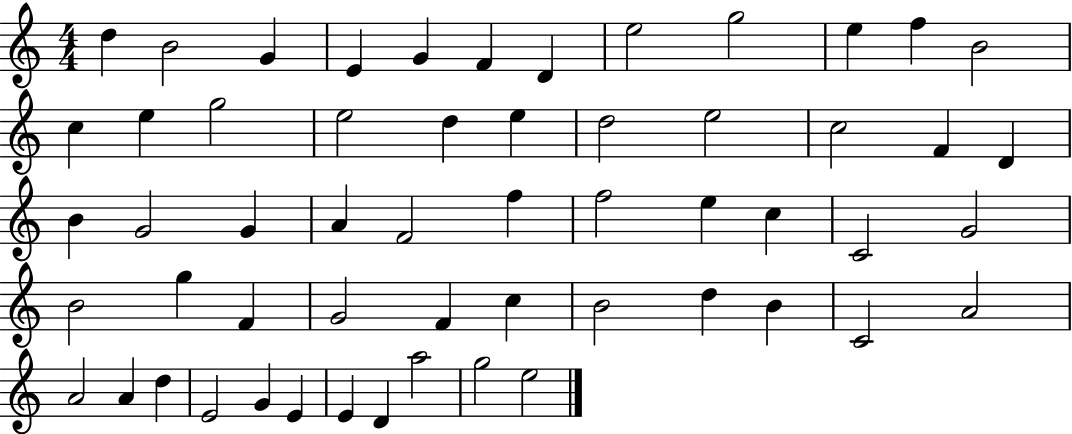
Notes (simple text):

D5/q B4/h G4/q E4/q G4/q F4/q D4/q E5/h G5/h E5/q F5/q B4/h C5/q E5/q G5/h E5/h D5/q E5/q D5/h E5/h C5/h F4/q D4/q B4/q G4/h G4/q A4/q F4/h F5/q F5/h E5/q C5/q C4/h G4/h B4/h G5/q F4/q G4/h F4/q C5/q B4/h D5/q B4/q C4/h A4/h A4/h A4/q D5/q E4/h G4/q E4/q E4/q D4/q A5/h G5/h E5/h